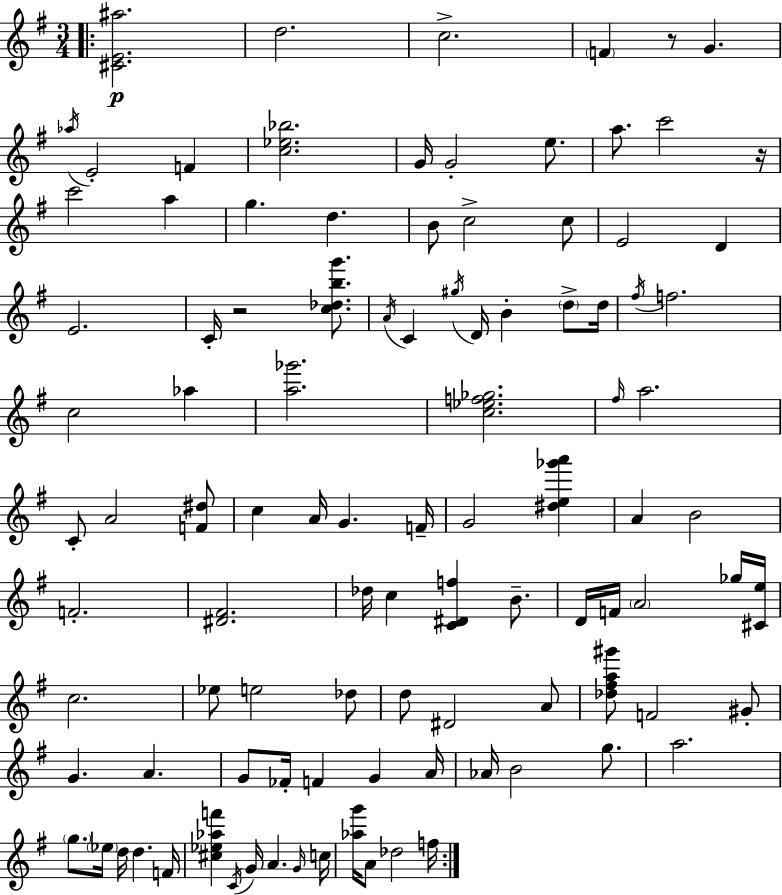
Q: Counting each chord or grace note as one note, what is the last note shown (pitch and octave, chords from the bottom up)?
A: F5